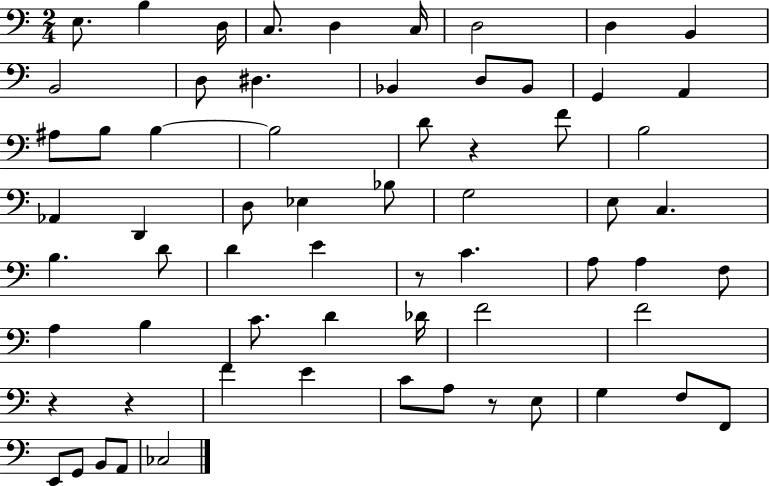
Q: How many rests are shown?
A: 5